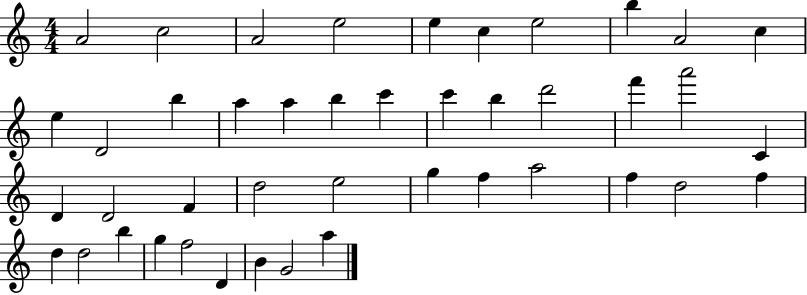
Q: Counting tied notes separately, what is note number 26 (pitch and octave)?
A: F4